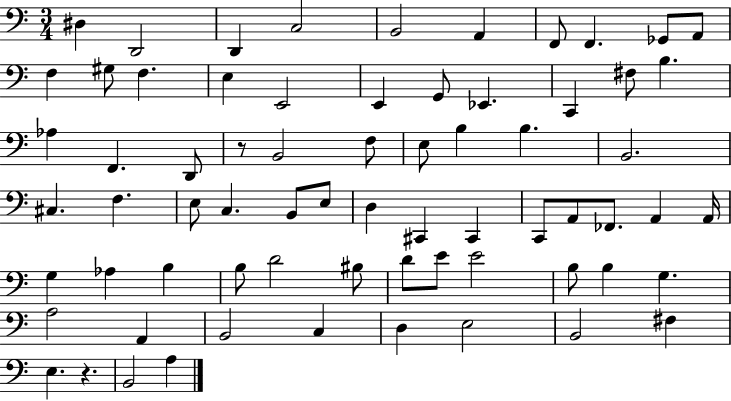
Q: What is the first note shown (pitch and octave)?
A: D#3